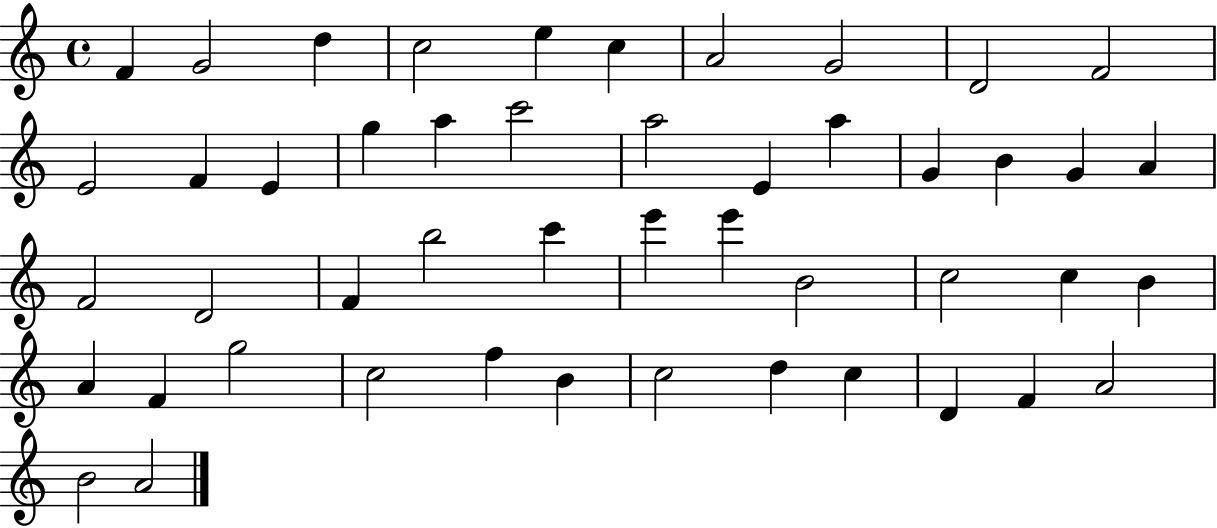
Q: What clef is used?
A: treble